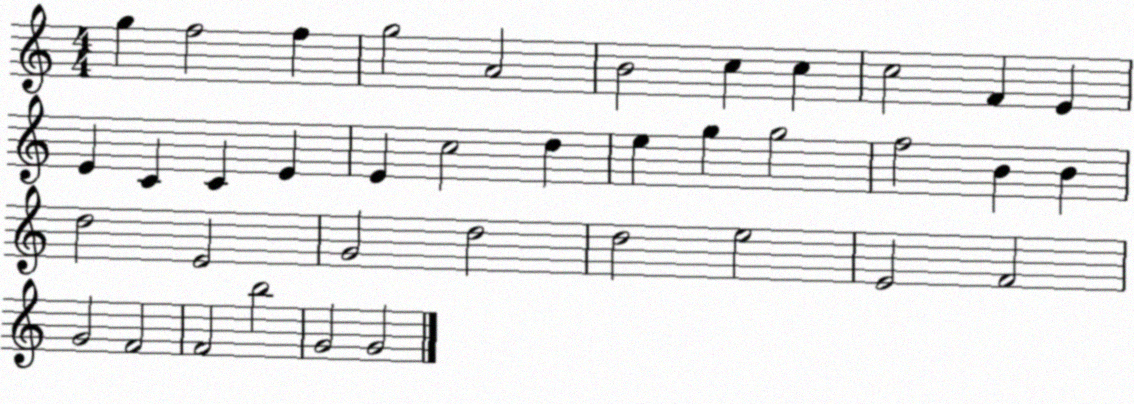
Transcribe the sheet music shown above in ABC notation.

X:1
T:
M:4/4
L:1/8
K:C
g2 f4 f2 | g4 A4 | B4 c2 c2 | c4 F2 E2 |
E2 C2 C2 E2 | E2 c4 d2 | e2 g2 g4 | f4 B2 B2 |
d4 E4 | G4 d4 | d4 e4 | E4 F4 |
G4 F4 | F4 b4 | G4 G4 |]